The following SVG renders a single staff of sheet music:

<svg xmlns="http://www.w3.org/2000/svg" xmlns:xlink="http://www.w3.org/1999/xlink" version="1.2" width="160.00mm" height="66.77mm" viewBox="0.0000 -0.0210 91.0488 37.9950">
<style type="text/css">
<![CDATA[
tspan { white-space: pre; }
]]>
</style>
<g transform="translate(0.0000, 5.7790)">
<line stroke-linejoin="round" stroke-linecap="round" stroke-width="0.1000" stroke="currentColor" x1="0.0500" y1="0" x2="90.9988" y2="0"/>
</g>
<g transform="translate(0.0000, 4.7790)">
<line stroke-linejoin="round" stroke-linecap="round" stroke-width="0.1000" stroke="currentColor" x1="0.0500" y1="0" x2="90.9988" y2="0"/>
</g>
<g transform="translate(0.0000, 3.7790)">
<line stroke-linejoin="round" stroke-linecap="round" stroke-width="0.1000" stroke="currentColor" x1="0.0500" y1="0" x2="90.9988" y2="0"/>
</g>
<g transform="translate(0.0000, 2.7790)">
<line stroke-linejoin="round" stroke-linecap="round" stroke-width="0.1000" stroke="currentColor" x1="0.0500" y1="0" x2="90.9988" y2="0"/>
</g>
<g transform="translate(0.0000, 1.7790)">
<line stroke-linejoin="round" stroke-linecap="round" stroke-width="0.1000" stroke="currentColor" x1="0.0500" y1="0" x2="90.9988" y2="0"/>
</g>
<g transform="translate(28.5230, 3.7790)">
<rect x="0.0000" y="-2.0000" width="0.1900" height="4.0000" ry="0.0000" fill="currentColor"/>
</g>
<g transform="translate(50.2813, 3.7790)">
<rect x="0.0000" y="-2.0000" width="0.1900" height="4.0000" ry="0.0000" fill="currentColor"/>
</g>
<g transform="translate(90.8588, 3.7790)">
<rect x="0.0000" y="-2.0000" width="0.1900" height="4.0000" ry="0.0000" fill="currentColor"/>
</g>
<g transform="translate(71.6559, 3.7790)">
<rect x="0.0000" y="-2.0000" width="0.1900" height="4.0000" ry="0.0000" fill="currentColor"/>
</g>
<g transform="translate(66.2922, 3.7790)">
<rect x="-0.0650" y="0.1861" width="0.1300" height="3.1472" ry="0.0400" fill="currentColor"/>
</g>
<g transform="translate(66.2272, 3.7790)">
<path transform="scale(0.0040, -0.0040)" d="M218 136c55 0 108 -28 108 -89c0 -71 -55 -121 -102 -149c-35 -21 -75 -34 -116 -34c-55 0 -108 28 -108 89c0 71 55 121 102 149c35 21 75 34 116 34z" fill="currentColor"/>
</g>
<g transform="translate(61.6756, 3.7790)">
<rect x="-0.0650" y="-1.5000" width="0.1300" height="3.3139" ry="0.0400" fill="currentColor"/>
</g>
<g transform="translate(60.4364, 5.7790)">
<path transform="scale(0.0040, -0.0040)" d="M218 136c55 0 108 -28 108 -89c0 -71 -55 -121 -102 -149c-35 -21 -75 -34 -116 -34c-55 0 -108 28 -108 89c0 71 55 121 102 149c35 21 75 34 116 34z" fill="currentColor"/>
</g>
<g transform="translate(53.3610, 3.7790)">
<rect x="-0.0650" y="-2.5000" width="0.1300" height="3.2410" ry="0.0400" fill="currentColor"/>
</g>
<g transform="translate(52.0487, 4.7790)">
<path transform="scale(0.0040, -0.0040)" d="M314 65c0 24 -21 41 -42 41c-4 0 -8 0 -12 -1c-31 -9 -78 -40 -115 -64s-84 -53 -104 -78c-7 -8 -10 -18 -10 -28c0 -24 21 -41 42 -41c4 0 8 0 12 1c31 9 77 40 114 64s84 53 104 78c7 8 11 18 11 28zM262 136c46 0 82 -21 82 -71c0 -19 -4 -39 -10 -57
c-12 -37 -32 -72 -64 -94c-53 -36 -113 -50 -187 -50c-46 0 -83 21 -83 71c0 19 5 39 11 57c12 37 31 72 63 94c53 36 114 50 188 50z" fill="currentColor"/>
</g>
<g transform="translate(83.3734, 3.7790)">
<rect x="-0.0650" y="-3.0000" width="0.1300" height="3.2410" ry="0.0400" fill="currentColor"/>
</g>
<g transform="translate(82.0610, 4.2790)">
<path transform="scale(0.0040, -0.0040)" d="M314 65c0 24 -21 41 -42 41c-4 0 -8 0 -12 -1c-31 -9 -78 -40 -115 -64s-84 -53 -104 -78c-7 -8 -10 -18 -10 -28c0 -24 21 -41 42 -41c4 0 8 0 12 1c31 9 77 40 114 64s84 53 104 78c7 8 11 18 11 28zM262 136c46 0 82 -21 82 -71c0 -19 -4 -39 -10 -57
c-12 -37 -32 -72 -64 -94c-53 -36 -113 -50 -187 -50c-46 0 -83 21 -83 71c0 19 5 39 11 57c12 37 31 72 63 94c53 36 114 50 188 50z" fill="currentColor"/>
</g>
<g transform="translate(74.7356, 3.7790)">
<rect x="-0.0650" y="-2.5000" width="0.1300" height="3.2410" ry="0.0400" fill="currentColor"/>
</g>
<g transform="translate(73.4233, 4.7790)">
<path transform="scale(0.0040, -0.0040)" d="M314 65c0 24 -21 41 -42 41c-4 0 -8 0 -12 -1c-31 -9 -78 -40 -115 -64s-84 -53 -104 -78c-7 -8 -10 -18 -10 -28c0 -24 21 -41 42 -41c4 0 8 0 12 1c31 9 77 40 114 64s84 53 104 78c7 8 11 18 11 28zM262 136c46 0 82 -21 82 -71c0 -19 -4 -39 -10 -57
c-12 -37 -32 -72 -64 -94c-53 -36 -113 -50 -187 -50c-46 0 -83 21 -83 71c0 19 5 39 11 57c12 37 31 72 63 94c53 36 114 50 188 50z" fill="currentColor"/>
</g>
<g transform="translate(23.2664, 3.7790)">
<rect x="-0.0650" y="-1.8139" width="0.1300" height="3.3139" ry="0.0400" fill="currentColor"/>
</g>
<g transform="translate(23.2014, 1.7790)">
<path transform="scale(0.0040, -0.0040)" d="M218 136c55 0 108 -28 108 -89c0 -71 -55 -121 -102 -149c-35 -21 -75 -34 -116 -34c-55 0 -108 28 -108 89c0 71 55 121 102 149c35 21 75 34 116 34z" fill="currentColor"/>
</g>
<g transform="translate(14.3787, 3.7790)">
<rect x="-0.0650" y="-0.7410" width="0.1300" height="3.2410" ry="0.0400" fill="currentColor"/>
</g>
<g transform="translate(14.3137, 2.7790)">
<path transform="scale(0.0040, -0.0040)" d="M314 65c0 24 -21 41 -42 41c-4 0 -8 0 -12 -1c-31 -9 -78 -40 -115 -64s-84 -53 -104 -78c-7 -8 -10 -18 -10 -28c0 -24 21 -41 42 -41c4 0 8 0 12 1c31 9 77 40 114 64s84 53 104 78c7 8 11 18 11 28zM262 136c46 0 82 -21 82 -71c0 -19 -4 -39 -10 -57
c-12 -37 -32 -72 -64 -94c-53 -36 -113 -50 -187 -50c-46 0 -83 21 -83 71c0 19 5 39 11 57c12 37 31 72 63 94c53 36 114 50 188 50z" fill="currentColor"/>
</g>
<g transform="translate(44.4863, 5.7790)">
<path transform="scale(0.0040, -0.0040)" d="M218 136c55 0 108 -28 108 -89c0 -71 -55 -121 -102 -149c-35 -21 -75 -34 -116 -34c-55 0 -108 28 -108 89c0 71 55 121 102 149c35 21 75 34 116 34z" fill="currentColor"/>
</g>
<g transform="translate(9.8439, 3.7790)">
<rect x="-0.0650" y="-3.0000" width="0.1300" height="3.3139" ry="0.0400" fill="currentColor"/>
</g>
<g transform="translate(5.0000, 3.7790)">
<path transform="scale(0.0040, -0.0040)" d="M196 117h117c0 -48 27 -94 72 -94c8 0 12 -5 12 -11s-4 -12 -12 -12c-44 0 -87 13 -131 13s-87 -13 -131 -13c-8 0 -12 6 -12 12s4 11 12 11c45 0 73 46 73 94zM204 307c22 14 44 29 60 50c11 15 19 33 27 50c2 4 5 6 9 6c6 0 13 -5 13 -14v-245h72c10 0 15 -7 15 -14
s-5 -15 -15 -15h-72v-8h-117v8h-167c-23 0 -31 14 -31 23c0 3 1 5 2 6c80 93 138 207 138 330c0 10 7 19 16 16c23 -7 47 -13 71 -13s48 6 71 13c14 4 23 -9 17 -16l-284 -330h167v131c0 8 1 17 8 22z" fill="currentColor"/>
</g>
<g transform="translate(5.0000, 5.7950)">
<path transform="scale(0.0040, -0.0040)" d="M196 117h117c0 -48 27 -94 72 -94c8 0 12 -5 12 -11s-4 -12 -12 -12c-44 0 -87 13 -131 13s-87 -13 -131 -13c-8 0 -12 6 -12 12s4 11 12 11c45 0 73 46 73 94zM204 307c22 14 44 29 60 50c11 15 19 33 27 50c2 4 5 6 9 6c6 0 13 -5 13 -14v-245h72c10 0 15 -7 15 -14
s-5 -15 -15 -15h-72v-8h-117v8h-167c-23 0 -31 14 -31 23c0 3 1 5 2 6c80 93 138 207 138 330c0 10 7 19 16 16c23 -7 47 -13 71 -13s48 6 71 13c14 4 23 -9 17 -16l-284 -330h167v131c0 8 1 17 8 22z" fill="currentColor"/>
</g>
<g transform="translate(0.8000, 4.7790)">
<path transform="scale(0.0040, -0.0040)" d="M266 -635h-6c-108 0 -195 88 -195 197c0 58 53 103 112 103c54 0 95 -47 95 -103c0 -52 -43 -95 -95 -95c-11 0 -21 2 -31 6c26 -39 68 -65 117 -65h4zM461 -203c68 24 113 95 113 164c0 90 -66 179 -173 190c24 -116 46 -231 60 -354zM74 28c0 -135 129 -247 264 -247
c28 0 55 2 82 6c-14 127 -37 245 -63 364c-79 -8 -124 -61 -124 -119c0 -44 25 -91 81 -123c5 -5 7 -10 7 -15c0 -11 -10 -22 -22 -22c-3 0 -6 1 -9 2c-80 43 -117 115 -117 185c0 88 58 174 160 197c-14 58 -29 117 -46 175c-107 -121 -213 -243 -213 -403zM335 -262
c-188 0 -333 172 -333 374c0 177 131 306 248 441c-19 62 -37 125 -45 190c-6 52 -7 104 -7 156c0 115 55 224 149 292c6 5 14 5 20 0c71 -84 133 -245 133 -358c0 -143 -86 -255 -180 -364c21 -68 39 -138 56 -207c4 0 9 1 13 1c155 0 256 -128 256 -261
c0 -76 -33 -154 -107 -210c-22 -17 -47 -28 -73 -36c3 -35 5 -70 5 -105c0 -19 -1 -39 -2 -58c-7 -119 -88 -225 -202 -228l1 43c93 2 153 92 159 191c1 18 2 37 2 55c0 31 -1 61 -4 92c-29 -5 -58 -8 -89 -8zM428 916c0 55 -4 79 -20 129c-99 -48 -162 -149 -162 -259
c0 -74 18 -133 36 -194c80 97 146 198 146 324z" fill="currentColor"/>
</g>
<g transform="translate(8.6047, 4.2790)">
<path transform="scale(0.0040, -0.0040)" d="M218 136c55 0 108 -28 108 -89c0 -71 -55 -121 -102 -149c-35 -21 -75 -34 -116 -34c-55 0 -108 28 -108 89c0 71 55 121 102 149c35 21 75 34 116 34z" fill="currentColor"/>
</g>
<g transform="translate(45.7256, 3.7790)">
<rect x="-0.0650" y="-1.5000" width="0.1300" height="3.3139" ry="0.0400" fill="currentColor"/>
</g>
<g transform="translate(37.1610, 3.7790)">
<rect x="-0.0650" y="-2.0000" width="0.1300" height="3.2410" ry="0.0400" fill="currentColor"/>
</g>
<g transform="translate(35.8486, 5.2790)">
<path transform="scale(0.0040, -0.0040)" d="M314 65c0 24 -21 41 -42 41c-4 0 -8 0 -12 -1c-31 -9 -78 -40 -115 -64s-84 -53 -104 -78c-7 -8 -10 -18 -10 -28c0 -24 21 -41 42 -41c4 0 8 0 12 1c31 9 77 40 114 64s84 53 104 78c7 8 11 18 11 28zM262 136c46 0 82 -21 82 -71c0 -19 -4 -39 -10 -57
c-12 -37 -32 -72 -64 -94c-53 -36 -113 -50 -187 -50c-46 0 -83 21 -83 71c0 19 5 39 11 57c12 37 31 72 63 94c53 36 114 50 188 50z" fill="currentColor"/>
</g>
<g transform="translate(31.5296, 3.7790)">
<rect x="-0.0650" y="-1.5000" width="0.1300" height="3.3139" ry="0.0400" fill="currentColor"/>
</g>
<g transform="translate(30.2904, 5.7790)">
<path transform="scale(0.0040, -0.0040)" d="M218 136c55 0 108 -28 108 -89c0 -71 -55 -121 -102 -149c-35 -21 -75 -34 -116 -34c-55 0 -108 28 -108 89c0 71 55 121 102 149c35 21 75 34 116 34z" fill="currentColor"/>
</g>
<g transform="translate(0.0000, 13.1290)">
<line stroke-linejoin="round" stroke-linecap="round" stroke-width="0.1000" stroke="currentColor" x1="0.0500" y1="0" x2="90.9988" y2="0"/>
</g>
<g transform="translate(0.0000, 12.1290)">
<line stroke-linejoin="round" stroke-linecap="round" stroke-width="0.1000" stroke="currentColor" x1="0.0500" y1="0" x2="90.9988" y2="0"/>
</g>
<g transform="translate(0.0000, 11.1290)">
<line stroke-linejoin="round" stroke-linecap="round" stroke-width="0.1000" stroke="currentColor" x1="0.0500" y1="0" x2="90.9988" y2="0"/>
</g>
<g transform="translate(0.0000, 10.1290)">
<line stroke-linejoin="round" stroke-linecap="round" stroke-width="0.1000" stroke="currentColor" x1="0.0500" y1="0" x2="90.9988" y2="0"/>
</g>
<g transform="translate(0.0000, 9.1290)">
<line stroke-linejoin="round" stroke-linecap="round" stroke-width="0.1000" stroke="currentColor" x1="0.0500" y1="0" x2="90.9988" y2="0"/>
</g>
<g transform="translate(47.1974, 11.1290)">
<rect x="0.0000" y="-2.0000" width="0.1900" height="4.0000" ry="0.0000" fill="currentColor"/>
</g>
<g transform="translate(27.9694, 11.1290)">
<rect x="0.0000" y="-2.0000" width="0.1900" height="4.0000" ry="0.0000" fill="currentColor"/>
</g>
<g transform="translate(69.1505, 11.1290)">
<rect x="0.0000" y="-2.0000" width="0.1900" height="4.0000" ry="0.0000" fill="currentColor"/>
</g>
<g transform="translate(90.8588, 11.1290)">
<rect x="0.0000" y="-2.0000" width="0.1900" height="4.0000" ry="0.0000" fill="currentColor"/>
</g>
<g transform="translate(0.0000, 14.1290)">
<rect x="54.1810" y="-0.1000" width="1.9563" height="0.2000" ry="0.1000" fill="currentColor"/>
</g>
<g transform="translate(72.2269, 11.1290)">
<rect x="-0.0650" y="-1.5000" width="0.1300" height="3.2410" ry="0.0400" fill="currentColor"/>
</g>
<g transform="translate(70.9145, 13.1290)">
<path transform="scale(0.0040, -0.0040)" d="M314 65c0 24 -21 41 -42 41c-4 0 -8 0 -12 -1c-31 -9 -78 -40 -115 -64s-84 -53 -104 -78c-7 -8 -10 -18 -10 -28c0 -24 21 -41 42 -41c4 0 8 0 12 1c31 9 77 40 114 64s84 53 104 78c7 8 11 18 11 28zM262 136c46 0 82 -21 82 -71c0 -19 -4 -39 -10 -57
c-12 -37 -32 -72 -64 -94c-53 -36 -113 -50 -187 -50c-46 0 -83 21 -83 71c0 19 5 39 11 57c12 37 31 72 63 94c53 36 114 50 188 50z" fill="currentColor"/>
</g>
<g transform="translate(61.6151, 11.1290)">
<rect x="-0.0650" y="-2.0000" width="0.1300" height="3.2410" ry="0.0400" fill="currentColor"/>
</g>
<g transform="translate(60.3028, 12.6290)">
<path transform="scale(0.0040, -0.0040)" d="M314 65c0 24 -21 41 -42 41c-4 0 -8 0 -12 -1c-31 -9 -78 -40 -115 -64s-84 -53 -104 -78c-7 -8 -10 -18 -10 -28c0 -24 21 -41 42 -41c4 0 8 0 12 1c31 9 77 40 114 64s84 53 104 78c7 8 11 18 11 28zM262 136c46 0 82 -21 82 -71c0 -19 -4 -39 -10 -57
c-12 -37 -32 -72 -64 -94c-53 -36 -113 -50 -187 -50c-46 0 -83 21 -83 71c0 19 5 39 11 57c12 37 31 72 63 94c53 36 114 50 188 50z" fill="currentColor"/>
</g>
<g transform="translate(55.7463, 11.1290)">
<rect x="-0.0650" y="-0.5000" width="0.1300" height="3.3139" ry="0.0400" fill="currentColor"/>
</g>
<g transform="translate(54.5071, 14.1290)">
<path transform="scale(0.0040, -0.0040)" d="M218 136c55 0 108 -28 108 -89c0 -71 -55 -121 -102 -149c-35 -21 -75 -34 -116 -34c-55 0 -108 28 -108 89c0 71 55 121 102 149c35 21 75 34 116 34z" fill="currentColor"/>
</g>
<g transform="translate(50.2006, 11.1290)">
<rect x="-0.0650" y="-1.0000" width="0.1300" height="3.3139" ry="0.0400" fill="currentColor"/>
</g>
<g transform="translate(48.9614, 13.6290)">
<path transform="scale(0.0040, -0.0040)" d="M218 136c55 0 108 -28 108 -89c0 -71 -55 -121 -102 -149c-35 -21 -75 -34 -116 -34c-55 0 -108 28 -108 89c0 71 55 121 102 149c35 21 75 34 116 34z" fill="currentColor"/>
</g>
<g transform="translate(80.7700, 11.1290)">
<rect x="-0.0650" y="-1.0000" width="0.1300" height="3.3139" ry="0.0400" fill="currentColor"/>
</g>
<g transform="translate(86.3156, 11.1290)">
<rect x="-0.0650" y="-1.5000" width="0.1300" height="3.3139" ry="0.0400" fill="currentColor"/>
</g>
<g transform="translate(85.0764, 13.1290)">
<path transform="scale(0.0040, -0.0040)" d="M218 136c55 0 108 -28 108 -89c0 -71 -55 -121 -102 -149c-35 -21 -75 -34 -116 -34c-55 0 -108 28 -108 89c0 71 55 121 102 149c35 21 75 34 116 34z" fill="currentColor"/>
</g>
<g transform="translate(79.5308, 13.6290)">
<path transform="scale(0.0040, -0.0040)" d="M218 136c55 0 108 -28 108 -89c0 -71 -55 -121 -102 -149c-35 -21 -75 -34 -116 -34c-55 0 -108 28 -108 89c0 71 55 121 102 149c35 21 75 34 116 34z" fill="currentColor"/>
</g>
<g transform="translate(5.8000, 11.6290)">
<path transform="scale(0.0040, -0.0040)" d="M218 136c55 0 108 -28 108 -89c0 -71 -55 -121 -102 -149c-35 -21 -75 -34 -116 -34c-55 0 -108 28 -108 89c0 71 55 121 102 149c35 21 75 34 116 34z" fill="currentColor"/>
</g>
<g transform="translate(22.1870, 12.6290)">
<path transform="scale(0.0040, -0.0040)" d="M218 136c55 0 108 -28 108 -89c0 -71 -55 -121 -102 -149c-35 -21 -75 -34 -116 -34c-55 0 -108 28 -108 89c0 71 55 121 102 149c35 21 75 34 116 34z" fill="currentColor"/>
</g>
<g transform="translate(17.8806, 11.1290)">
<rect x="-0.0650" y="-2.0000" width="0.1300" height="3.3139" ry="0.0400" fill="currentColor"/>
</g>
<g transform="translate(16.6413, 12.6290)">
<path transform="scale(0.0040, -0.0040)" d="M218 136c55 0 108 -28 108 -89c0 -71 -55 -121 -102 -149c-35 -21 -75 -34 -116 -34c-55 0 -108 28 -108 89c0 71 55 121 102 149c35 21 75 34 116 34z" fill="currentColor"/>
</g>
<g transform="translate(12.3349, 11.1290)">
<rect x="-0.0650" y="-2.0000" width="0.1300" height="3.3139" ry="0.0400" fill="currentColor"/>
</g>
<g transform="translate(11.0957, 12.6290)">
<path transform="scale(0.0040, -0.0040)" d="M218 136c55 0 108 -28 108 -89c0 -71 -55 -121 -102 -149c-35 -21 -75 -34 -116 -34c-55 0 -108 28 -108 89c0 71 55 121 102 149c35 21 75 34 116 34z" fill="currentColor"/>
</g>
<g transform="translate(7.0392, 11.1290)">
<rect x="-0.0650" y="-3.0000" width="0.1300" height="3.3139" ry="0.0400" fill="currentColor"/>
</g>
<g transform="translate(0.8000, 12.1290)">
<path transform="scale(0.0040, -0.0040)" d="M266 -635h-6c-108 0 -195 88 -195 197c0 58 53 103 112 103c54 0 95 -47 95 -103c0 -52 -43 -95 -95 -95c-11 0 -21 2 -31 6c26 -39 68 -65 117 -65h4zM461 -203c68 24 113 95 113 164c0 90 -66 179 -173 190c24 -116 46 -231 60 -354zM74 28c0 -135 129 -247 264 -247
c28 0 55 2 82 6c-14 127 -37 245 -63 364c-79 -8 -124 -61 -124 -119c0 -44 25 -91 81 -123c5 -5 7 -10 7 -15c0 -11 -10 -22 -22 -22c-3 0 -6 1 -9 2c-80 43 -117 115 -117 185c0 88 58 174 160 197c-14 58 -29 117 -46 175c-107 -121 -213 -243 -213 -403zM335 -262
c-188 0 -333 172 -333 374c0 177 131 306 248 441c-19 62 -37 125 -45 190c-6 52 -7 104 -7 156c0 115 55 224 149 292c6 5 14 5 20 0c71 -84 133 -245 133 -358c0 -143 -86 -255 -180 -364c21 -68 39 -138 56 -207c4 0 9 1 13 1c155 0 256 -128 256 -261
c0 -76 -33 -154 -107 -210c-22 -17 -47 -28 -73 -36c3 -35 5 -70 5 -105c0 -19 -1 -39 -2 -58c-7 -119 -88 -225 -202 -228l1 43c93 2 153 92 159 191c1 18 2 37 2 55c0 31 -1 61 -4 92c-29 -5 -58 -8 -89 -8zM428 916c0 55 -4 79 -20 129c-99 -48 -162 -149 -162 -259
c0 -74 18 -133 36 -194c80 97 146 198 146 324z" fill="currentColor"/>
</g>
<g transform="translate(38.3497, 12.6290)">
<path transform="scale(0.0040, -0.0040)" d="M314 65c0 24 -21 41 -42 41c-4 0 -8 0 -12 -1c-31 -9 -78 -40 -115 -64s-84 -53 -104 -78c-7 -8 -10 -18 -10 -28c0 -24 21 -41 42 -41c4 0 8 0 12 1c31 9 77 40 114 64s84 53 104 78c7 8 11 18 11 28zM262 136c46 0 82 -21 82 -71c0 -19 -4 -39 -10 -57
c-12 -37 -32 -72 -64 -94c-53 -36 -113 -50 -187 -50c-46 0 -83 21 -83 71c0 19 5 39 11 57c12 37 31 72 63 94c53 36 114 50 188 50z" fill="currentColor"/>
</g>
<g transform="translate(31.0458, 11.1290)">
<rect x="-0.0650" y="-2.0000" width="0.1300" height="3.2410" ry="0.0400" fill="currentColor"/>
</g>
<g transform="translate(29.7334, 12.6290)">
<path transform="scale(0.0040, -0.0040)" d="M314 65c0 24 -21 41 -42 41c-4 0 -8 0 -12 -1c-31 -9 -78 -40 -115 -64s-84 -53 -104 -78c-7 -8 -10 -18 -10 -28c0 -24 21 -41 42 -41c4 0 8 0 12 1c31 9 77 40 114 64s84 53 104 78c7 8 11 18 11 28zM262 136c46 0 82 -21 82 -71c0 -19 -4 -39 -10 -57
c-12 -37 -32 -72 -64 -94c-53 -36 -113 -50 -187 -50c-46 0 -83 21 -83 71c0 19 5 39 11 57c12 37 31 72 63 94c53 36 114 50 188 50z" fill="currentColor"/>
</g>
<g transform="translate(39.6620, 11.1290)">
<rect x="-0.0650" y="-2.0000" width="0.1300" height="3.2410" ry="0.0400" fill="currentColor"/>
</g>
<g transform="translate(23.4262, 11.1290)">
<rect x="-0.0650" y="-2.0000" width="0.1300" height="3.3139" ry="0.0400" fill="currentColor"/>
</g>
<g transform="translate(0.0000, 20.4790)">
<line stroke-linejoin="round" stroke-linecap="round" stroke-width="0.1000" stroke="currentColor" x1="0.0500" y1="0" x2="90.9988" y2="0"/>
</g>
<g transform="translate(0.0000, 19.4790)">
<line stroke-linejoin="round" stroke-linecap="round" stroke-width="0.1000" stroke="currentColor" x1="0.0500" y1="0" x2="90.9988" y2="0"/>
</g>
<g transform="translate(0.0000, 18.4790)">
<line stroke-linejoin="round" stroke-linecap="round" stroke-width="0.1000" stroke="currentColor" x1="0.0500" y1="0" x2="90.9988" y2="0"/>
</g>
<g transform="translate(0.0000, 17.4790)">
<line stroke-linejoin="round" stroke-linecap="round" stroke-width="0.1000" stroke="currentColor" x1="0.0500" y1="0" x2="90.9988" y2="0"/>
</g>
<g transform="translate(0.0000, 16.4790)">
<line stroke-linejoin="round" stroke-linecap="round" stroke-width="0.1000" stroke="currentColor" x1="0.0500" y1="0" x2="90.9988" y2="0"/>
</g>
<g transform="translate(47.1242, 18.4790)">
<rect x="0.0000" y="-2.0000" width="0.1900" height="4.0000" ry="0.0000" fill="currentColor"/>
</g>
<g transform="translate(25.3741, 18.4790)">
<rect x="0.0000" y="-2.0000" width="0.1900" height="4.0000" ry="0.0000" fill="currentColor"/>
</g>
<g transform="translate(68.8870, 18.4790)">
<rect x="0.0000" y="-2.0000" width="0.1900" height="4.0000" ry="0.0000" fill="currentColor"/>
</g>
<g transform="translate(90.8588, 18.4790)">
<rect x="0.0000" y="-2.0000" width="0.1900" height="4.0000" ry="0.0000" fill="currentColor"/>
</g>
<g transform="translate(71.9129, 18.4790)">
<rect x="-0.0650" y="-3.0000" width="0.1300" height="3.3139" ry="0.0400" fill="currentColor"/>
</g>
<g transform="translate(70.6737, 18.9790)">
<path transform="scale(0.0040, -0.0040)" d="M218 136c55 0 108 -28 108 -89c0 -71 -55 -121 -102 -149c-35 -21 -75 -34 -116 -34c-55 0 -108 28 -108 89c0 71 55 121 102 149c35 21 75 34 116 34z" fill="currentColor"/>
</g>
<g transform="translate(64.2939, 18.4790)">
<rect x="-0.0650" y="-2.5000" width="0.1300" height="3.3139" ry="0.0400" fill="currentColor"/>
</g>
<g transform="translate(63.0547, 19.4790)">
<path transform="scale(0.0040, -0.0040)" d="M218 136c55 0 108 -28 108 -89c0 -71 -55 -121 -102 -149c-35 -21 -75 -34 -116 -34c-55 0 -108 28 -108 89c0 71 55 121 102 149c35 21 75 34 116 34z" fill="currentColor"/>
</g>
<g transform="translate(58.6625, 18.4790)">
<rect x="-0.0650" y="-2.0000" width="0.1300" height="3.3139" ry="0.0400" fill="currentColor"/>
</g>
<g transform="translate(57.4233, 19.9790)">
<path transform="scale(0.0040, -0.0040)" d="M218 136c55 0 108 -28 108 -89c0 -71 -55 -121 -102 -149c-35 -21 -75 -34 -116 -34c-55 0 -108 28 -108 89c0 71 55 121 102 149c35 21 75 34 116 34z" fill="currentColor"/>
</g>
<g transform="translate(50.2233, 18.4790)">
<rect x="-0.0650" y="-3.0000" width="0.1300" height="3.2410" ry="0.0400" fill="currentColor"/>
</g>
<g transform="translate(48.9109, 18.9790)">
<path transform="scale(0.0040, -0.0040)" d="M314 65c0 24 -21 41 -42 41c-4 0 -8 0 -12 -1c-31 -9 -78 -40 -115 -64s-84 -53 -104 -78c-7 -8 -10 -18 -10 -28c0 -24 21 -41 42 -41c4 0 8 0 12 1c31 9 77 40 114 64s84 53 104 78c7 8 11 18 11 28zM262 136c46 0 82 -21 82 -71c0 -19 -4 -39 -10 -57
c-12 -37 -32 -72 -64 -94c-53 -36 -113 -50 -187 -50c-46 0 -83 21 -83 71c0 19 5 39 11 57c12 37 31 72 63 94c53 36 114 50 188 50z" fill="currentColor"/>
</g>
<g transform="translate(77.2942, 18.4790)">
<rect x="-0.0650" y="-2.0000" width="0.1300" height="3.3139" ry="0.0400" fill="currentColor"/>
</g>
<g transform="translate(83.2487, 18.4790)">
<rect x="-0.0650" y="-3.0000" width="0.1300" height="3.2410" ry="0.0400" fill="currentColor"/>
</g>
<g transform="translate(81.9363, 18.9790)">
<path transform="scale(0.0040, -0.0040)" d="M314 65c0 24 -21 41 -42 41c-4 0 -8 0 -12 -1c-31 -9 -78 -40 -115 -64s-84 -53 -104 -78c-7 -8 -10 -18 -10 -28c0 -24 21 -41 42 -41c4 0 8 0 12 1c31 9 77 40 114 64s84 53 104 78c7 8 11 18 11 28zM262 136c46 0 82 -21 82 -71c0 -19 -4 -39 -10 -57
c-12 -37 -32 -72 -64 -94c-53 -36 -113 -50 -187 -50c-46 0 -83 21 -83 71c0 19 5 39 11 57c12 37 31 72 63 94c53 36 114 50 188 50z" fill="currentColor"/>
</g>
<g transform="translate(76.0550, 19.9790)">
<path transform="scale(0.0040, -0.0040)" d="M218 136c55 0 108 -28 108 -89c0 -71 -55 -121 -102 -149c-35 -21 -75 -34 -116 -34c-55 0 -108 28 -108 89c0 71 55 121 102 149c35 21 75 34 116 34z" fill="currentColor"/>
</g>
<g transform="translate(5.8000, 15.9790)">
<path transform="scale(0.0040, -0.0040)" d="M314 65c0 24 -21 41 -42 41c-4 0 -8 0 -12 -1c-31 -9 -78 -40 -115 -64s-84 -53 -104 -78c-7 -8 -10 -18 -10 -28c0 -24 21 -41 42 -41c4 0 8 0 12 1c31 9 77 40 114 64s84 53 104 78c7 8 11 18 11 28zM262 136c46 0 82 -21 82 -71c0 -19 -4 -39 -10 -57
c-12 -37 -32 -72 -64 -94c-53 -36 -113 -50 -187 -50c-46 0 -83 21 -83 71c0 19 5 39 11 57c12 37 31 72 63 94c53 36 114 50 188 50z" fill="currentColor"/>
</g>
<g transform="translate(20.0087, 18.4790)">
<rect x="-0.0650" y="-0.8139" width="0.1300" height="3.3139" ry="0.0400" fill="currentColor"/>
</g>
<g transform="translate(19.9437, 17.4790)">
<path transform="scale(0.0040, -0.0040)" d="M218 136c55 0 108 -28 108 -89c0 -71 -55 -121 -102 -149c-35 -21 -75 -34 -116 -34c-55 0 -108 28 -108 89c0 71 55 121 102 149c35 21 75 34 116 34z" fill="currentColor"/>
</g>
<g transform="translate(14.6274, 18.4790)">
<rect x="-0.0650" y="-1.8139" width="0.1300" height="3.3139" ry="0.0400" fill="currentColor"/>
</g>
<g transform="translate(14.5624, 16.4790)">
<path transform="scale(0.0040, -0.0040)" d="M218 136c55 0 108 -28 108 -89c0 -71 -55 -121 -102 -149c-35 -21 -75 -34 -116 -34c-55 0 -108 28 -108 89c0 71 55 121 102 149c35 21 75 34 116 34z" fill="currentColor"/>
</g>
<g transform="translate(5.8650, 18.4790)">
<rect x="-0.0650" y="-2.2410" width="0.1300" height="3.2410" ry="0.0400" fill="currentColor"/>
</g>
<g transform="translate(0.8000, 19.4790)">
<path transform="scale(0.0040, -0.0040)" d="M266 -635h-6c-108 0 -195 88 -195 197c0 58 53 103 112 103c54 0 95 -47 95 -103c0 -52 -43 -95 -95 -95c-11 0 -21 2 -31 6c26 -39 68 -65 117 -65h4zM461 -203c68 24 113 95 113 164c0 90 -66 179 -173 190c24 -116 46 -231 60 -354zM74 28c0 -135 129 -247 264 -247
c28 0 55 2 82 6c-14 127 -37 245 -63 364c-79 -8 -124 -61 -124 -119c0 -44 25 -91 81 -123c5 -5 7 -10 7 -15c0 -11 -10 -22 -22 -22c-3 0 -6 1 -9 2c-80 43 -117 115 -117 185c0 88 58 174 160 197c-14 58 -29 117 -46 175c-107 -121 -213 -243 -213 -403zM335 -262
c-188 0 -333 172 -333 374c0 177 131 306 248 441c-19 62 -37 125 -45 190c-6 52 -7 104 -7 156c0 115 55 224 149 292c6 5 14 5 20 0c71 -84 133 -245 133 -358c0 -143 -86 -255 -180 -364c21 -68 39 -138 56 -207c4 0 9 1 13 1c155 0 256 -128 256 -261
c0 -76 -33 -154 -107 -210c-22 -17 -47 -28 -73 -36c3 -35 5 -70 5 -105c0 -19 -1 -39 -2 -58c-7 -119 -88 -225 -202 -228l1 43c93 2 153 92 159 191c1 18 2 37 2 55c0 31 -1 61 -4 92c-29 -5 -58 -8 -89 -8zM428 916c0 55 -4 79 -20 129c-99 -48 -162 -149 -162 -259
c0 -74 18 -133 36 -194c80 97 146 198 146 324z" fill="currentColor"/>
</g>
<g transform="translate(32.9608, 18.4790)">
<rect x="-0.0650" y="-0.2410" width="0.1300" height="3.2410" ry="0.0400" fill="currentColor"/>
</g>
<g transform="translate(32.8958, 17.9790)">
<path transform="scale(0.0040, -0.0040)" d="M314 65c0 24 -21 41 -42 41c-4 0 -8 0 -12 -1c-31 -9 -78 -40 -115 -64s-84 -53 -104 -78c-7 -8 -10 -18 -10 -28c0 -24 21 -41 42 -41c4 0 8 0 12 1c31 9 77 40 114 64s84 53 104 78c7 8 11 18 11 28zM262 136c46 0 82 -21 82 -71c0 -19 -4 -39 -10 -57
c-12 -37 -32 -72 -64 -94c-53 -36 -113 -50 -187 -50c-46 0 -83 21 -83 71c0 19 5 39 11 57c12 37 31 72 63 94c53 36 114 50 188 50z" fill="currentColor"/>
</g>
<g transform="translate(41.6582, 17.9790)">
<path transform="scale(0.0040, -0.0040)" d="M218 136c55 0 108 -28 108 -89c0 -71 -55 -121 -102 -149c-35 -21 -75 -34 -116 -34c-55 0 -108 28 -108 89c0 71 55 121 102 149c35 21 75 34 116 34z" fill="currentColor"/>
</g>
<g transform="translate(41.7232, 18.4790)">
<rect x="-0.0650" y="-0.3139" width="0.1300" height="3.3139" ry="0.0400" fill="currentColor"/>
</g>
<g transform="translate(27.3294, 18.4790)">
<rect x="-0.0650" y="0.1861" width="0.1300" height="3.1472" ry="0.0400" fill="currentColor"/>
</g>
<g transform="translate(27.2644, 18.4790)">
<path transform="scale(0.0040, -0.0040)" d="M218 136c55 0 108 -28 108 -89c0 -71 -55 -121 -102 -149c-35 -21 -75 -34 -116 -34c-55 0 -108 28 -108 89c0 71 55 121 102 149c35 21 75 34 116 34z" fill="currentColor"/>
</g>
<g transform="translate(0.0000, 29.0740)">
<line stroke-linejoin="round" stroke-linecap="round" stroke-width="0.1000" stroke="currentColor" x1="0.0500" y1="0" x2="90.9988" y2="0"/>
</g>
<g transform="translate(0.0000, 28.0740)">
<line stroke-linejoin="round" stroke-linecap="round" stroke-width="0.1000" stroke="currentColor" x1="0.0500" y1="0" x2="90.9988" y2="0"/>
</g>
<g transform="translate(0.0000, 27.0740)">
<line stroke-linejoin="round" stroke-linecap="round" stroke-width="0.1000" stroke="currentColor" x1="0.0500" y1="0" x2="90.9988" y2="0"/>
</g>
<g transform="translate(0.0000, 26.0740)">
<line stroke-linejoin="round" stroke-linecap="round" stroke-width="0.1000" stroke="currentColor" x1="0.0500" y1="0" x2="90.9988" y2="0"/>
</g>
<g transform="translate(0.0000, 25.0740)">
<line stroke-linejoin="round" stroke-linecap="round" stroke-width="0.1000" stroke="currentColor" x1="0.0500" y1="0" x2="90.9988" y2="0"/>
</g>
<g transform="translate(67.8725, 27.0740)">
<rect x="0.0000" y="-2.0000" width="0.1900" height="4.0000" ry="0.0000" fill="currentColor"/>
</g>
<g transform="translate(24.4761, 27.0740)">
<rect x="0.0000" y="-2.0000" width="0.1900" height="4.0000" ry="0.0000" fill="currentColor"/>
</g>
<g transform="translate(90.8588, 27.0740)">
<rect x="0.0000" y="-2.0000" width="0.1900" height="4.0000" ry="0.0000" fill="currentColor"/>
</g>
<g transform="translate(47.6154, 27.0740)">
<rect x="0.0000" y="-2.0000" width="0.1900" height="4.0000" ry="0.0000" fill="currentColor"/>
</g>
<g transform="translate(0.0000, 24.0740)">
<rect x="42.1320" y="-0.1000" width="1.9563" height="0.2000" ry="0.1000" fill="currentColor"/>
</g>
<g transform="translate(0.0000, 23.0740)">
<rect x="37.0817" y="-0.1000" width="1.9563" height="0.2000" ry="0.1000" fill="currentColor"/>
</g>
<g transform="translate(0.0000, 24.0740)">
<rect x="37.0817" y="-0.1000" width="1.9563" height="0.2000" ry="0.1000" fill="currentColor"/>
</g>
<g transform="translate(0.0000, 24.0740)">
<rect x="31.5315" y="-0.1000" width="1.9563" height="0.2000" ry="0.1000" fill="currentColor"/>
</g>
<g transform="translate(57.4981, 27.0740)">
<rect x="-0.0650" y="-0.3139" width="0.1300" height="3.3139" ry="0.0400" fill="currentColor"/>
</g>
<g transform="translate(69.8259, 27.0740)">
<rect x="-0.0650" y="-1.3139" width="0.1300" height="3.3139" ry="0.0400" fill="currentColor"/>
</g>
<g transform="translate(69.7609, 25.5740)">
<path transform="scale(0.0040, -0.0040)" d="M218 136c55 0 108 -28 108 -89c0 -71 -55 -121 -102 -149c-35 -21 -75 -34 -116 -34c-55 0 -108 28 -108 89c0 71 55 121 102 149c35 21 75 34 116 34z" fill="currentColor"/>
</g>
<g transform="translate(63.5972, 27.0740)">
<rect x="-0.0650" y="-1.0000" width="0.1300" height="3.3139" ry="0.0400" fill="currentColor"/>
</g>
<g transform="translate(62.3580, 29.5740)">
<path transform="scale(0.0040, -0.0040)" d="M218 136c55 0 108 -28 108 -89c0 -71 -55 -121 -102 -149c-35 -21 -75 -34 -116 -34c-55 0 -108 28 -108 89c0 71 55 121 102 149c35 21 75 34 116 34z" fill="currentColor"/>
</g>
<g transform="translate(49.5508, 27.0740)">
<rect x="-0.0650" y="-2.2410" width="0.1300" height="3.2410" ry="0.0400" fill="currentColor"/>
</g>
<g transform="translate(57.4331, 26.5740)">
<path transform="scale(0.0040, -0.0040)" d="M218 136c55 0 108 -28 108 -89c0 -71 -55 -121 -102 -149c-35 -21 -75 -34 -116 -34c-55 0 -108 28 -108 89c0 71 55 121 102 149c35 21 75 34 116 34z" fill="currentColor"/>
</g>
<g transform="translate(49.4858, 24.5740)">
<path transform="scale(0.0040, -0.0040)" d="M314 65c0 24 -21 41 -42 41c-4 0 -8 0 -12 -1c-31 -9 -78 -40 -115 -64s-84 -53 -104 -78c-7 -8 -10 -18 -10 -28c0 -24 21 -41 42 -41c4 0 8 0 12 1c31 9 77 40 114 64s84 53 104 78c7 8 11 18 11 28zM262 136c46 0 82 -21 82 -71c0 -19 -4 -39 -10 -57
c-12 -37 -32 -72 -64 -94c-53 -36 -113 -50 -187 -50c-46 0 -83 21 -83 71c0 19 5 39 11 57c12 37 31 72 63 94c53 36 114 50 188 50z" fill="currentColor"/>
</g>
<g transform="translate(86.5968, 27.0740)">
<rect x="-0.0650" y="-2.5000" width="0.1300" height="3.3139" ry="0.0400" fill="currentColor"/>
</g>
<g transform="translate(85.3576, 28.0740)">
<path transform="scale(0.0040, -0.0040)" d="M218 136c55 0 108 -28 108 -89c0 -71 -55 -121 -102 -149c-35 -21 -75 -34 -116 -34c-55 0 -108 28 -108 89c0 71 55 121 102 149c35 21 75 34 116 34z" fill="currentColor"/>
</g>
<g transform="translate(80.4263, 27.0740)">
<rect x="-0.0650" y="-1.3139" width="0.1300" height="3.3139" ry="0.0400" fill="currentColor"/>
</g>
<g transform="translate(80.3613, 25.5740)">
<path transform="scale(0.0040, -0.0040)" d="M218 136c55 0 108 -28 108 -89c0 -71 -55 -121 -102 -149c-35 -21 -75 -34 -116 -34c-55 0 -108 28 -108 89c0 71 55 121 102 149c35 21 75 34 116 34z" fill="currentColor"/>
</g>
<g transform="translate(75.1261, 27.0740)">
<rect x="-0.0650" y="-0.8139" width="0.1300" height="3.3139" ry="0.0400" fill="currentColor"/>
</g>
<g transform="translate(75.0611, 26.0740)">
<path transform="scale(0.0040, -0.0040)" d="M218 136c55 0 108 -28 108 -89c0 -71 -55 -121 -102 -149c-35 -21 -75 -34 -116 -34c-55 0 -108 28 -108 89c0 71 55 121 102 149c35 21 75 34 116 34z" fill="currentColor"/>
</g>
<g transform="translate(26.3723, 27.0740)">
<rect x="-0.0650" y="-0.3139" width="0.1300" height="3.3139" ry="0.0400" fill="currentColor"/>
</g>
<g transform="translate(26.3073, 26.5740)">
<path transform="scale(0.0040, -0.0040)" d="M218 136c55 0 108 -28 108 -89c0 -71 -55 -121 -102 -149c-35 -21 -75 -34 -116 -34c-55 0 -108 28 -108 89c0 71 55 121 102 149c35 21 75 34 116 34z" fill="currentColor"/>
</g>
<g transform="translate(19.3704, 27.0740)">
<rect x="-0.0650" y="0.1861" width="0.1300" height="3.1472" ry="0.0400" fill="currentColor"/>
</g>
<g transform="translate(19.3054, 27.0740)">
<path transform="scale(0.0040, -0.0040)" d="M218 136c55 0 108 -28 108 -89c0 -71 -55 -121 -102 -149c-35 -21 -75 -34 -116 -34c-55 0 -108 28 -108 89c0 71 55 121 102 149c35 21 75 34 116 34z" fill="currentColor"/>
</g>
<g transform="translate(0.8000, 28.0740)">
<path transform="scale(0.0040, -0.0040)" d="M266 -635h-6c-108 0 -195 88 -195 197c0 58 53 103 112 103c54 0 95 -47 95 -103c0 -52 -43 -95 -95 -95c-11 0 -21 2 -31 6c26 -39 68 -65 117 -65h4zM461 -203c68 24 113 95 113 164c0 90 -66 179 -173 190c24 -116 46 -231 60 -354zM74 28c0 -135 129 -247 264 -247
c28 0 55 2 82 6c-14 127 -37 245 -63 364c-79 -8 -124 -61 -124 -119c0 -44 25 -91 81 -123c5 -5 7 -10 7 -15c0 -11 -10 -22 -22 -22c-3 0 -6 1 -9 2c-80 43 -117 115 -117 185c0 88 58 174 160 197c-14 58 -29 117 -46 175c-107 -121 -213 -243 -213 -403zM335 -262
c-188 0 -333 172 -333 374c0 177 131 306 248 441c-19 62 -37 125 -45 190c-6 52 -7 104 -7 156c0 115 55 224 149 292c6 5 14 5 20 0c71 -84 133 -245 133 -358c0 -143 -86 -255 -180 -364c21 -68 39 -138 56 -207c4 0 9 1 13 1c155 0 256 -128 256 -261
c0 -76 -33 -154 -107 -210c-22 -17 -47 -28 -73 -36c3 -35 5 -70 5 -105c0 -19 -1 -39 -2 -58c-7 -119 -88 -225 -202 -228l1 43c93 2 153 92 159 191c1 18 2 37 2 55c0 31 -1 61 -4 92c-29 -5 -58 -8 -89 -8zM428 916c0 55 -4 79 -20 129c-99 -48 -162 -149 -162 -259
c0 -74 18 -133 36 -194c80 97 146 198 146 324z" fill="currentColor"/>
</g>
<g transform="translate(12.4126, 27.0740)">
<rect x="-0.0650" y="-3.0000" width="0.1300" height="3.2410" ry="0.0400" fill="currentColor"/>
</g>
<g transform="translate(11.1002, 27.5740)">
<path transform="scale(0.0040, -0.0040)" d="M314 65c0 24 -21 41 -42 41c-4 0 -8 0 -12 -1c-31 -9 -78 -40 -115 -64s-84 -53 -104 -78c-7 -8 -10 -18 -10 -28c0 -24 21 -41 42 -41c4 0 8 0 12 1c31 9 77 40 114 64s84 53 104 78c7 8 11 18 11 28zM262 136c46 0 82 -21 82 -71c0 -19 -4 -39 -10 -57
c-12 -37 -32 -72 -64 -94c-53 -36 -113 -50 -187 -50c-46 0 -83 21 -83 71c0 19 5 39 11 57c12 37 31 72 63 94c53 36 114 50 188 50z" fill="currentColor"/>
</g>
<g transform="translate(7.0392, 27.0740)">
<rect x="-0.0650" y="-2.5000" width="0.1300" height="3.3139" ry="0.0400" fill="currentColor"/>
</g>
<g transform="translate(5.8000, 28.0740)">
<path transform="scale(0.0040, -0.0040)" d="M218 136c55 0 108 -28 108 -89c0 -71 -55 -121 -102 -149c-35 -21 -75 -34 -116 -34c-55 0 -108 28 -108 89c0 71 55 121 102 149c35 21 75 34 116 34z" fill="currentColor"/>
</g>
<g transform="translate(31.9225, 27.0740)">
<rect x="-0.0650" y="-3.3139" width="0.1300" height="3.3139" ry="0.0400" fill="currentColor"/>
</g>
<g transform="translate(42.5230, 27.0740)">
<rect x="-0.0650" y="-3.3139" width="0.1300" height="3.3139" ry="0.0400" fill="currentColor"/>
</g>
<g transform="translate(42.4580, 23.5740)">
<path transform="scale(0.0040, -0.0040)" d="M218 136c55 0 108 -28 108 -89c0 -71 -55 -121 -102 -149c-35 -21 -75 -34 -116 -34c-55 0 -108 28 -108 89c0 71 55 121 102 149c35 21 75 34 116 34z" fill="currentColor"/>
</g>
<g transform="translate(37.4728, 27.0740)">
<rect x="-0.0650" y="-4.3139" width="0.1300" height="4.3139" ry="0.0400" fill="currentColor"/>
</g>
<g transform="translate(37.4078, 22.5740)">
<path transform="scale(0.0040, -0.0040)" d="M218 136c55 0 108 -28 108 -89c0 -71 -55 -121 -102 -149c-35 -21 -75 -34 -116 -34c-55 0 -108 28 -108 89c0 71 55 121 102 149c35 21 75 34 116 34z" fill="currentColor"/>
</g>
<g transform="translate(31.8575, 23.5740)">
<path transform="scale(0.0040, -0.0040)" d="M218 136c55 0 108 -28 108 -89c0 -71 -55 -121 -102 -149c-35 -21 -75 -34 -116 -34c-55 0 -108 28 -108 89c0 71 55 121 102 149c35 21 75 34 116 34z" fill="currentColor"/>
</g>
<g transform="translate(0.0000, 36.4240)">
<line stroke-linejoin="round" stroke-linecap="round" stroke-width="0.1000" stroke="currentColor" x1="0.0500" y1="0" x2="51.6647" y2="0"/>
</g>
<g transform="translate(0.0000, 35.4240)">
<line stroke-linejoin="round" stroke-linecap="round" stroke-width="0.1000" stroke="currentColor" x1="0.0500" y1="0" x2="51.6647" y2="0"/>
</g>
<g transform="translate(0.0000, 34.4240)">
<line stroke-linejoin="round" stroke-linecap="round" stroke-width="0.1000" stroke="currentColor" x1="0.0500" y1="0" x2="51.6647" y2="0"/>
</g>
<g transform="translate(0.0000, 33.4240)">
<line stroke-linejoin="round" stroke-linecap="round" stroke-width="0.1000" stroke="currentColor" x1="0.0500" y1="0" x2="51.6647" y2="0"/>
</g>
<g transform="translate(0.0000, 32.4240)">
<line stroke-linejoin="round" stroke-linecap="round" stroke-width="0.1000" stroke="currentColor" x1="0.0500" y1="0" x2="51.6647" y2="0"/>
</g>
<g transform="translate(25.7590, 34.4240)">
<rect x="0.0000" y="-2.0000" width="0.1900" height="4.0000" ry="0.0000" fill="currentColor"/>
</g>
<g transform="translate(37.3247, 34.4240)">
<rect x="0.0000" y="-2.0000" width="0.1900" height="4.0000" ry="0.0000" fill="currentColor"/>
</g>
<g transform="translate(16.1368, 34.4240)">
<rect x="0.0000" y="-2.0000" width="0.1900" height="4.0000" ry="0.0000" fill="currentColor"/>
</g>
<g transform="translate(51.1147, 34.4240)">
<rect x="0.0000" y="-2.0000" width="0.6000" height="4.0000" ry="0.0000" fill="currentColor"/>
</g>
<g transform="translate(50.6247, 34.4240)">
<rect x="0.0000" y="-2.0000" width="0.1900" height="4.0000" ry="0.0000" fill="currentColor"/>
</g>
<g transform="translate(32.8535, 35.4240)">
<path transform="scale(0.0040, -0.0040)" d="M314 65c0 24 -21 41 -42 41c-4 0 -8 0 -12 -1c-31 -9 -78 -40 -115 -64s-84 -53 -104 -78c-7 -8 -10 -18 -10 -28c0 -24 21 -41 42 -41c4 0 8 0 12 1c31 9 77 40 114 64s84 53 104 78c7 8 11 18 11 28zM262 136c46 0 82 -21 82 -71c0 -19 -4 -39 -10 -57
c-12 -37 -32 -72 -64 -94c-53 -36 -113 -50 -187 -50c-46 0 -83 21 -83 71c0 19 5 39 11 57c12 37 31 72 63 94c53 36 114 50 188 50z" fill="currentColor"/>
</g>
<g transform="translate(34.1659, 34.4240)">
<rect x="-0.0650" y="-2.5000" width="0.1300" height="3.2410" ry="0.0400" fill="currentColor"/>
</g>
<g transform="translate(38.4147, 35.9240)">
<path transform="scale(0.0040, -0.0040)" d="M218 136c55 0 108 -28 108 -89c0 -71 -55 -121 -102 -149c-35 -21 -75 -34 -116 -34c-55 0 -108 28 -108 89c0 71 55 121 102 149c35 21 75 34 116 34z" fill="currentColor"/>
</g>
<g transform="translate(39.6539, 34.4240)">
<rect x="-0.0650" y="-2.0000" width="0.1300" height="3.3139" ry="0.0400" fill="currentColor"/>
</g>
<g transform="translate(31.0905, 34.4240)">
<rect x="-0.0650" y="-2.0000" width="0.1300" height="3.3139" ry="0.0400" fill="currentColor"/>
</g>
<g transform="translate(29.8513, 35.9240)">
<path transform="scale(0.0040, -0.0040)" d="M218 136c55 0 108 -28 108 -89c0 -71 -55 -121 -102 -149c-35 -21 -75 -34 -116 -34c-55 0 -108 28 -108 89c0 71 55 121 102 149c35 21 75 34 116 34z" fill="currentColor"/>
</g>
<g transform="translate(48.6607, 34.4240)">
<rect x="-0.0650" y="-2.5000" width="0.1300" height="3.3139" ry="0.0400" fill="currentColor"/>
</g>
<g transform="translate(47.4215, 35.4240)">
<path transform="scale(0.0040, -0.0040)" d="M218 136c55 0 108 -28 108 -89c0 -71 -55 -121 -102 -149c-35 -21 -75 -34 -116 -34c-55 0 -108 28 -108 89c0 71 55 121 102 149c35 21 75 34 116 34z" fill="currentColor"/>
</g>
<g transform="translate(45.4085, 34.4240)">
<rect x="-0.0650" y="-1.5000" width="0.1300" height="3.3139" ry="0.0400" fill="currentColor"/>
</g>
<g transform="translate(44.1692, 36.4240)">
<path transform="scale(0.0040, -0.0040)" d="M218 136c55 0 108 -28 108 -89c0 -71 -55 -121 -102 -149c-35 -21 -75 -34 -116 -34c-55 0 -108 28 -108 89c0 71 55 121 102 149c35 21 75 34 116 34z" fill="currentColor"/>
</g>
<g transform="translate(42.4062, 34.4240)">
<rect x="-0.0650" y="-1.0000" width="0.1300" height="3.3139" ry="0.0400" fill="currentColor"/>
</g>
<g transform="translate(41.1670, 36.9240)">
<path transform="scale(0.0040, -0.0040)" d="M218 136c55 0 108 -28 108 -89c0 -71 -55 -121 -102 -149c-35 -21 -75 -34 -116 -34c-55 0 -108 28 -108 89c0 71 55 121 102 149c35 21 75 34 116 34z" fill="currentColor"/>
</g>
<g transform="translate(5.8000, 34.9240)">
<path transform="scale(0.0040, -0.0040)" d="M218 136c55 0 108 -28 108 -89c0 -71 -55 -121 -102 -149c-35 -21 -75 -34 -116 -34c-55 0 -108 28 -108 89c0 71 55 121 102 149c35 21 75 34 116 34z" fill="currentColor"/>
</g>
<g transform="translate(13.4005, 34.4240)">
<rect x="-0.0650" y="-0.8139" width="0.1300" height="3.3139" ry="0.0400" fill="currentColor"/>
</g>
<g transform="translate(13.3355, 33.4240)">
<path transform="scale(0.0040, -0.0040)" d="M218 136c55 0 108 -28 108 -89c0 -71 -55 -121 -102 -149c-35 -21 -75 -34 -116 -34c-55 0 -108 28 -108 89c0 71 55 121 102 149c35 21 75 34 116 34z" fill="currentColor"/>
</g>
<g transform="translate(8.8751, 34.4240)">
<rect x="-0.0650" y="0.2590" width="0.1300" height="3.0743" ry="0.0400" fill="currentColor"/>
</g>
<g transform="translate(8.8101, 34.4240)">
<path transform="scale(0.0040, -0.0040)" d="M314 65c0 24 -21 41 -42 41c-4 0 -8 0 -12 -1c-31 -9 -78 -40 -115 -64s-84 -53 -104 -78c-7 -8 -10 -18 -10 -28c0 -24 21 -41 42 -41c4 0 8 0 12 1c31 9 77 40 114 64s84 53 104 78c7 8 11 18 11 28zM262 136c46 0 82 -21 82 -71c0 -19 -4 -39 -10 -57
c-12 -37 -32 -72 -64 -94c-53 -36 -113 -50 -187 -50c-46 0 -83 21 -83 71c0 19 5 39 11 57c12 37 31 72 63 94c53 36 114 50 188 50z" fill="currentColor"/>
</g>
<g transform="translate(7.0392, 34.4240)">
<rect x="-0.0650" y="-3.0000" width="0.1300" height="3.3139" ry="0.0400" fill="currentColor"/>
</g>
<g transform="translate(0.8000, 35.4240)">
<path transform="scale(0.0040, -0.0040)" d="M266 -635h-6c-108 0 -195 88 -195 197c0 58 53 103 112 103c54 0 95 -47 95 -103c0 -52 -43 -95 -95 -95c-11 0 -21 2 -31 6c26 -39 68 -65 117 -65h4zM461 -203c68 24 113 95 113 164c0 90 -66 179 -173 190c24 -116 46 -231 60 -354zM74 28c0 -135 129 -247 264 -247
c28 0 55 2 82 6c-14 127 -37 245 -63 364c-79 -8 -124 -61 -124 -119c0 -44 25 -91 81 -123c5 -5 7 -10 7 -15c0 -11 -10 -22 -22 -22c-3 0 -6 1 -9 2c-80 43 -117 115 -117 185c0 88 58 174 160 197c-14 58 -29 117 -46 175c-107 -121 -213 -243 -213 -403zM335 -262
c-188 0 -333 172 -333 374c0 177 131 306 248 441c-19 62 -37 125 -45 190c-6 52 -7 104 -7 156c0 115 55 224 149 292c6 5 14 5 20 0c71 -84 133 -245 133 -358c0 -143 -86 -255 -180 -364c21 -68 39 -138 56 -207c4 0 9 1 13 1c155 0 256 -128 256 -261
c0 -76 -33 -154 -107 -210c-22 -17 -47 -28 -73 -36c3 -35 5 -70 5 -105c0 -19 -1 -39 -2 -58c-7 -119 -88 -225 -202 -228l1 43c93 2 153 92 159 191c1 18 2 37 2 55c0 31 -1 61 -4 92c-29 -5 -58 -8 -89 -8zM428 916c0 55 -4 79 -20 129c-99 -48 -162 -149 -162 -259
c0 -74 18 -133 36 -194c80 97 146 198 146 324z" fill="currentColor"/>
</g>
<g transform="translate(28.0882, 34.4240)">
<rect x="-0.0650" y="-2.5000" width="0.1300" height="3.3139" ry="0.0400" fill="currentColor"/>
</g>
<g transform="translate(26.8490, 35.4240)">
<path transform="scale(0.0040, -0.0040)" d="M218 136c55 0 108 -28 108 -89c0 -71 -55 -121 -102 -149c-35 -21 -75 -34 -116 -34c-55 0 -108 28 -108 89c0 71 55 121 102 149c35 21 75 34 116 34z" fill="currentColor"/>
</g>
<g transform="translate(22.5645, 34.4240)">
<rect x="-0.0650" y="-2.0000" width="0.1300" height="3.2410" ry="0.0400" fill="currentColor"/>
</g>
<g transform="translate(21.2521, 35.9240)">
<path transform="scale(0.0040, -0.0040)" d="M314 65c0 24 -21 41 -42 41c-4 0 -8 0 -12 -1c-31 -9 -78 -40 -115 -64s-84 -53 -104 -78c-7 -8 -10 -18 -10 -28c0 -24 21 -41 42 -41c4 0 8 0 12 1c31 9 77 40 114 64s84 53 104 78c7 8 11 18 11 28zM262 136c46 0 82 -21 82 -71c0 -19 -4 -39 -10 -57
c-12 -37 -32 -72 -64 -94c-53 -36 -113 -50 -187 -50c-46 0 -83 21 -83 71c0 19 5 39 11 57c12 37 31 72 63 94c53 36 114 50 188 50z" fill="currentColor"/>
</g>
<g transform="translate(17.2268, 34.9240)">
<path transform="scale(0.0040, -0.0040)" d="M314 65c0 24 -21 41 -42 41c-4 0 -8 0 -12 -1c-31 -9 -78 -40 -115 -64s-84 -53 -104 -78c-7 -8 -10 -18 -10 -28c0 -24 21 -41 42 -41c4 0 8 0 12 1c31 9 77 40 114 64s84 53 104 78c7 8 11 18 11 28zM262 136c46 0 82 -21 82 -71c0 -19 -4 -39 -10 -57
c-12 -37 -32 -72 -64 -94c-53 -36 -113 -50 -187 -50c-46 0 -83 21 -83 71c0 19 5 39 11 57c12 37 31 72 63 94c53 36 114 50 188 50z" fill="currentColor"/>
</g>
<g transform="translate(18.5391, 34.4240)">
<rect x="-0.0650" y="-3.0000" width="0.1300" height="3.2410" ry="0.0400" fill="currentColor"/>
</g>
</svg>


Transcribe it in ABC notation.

X:1
T:
M:4/4
L:1/8
K:C
A2 d4 f2 | E2 F4 E2 | G4 E2 B2 | G4 A4 |
A2 F2 F2 F2 | F4 F4 | D2 C2 F4 | E4 D2 E2 |
g4 f2 d2 | B2 c4 c2 | A4 F2 G2 | A2 F2 A4 |
G2 A4 B2 | c2 b2 d'2 b2 | g4 c2 D2 | e2 d2 e2 G2 |
A2 B4 d2 | A4 F4 | G2 F2 G4 | F2 D2 E2 G2 |]